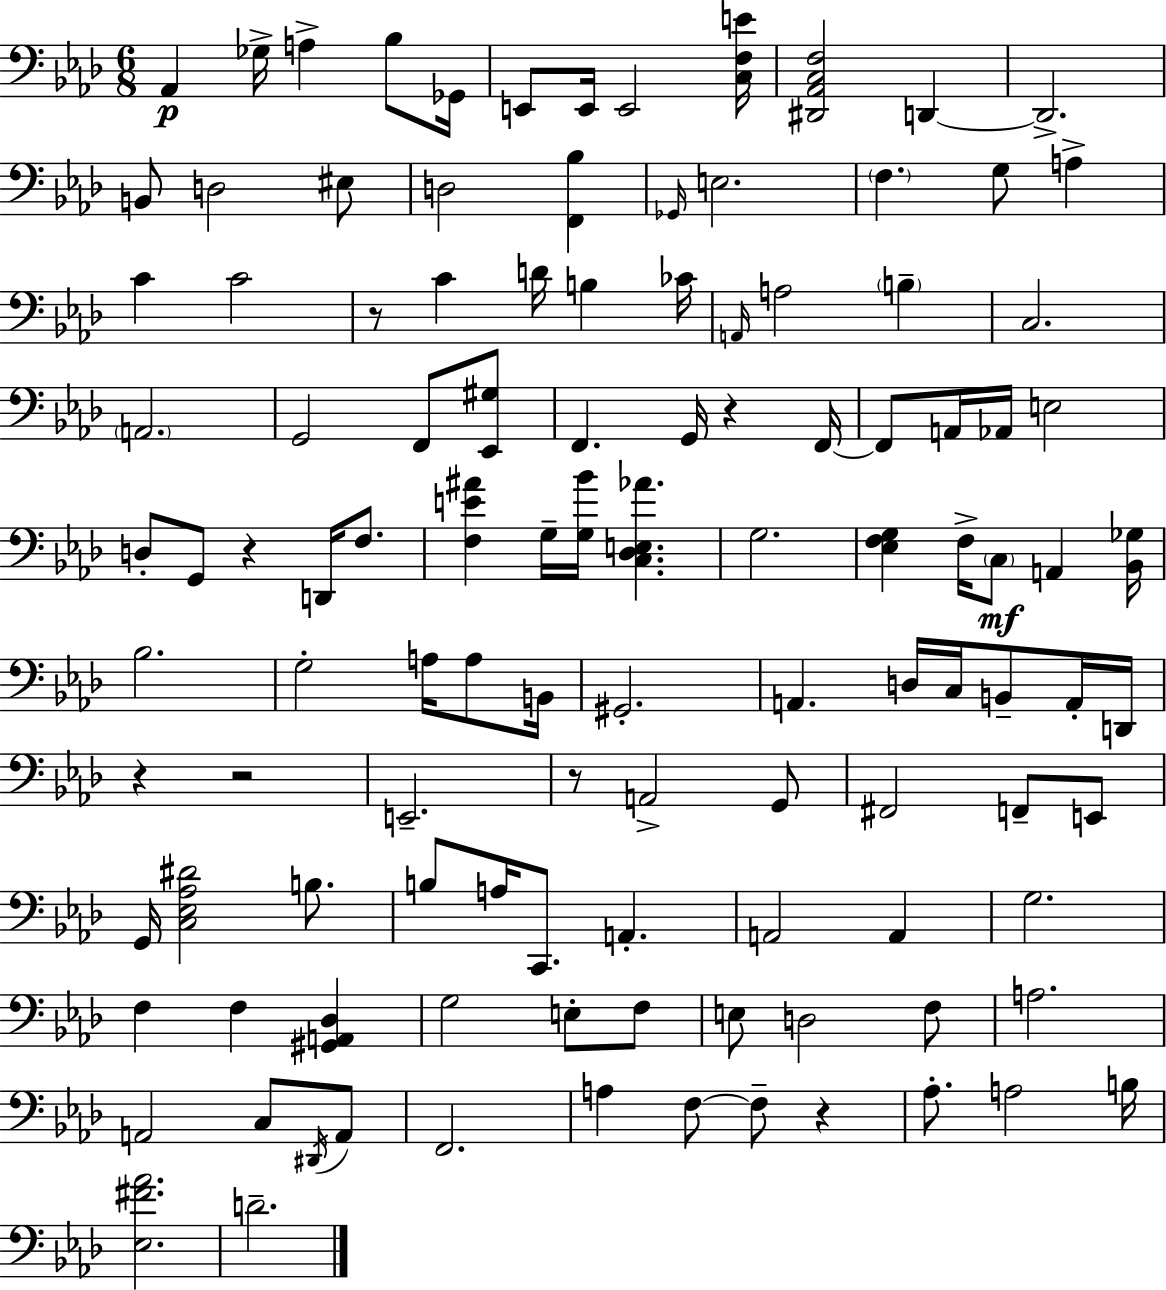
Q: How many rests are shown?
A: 7